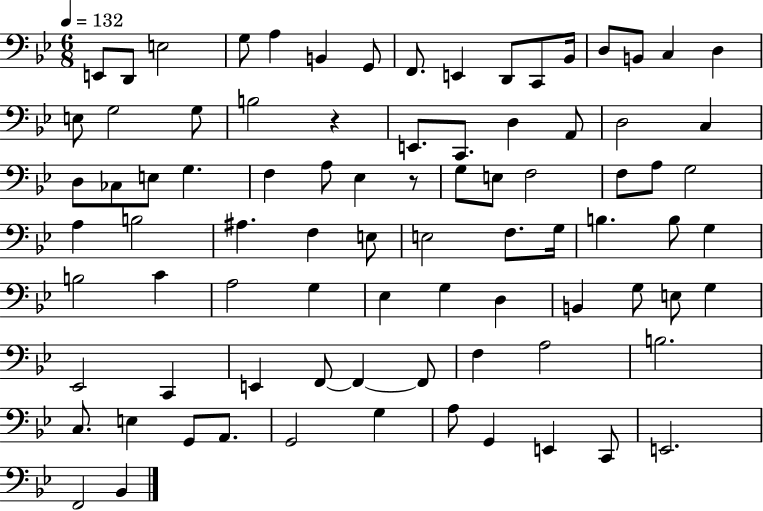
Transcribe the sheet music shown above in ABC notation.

X:1
T:
M:6/8
L:1/8
Q:1/4=132
K:Bb clef=bass
=E,, D,, =E,4 | G, A,2 =B,,2 G,, | F,,3/2 =E,,2 D,, C,, B,,/2 | D, =B,, C,2 D,2 |
=E, G,4 G, | =B,4 z2 | =E,,3/2 C,,3/2 D,2 A,, | D,4 C,2 |
D, _C, =E, G,3 | F,2 A, E,2 z | G, =E, F,4 | F, A, G,4 |
A,2 =B,4 | ^A,3 F,2 =E, | =E,4 F,3/2 G,/2 | =B,3 =B, G,2 |
=B,4 C2 | A,4 G,2 | E,2 G,2 D,2 | =B,,2 G, =E, G,2 |
E,,4 C,,2 | =E,,2 F,,- F,,2- F,, | F,2 A,4 | =B,6 |
C,3/2 =E,2 G,, A,,3/2 | G,,4 G,2 | A, G,,2 =E,,2 C,, | =E,,6 |
F,,4 B,,2 |]